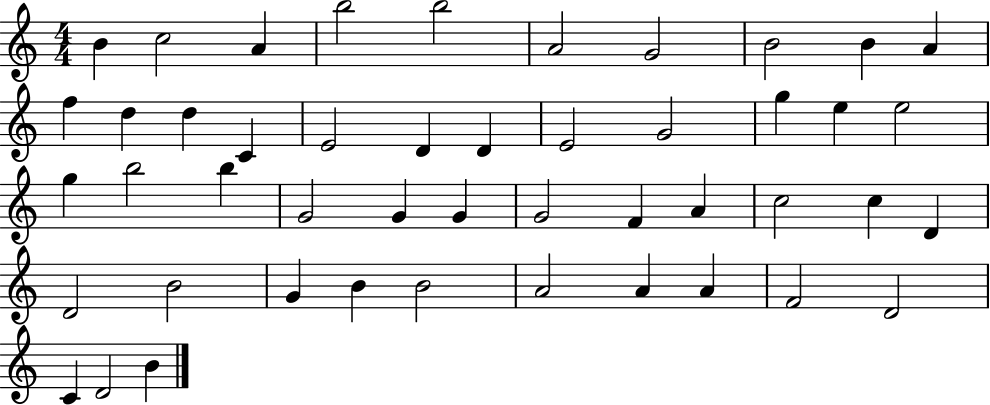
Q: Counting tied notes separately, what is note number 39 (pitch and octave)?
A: B4